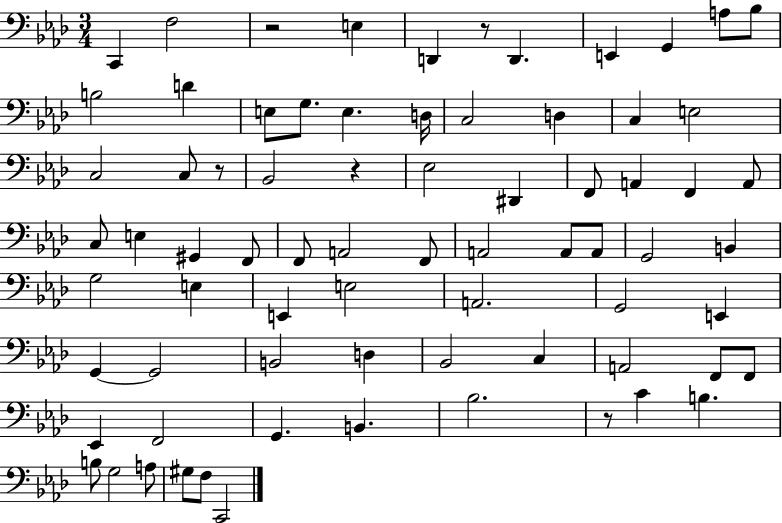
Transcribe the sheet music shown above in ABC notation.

X:1
T:
M:3/4
L:1/8
K:Ab clef=bass
C,,2 F,4 | z4 =E,2 | =D,,2 z =D,,3 | =E,,2 G,,2 =A, B, |
=B,4 =D2 | =E, G,3/2 =E,3 =D,/2 | C,4 =D,2 | C,2 =E,4 |
C,4 C, z | B,,4 z2 | E,4 ^D,,2 | F,, =A,,2 F,,2 =A,, |
C, =E,2 ^G,,2 F,, | F,, =A,,4 F,, | =A,,4 =A,, =A,, | G,,4 =B,,2 |
G,4 =E,2 | =E,,2 =E,4 | =A,,6 | G,,4 =E,,2 |
G,,2- G,,4 | =B,,4 =D,2 | B,,4 C,2 | =A,,4 F,, F,, |
E,,2 F,,4 | G,,3 =B,,3 | B,6 | z C2 =B,3 |
=B, G,4 =A, | ^G, F, C,,4 |]